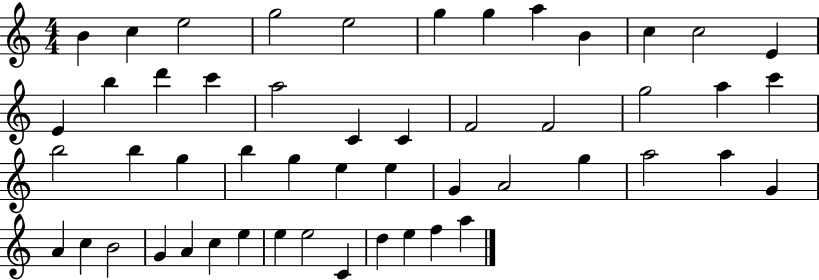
{
  \clef treble
  \numericTimeSignature
  \time 4/4
  \key c \major
  b'4 c''4 e''2 | g''2 e''2 | g''4 g''4 a''4 b'4 | c''4 c''2 e'4 | \break e'4 b''4 d'''4 c'''4 | a''2 c'4 c'4 | f'2 f'2 | g''2 a''4 c'''4 | \break b''2 b''4 g''4 | b''4 g''4 e''4 e''4 | g'4 a'2 g''4 | a''2 a''4 g'4 | \break a'4 c''4 b'2 | g'4 a'4 c''4 e''4 | e''4 e''2 c'4 | d''4 e''4 f''4 a''4 | \break \bar "|."
}